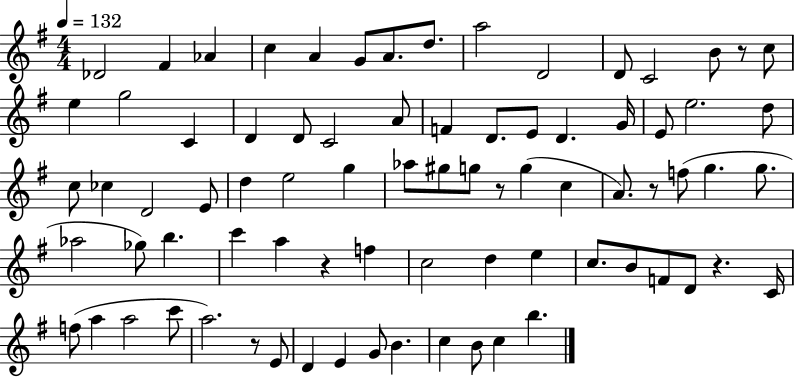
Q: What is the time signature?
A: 4/4